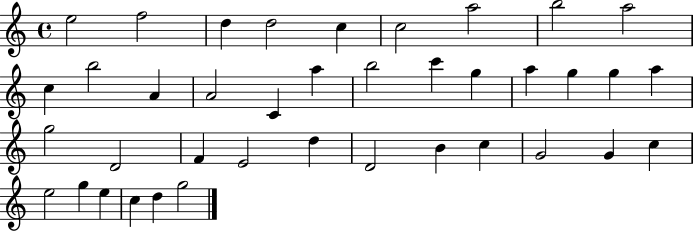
{
  \clef treble
  \time 4/4
  \defaultTimeSignature
  \key c \major
  e''2 f''2 | d''4 d''2 c''4 | c''2 a''2 | b''2 a''2 | \break c''4 b''2 a'4 | a'2 c'4 a''4 | b''2 c'''4 g''4 | a''4 g''4 g''4 a''4 | \break g''2 d'2 | f'4 e'2 d''4 | d'2 b'4 c''4 | g'2 g'4 c''4 | \break e''2 g''4 e''4 | c''4 d''4 g''2 | \bar "|."
}